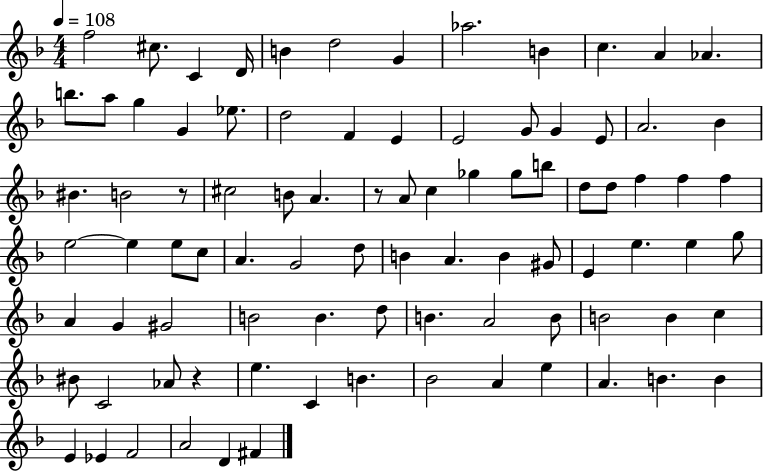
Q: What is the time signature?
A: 4/4